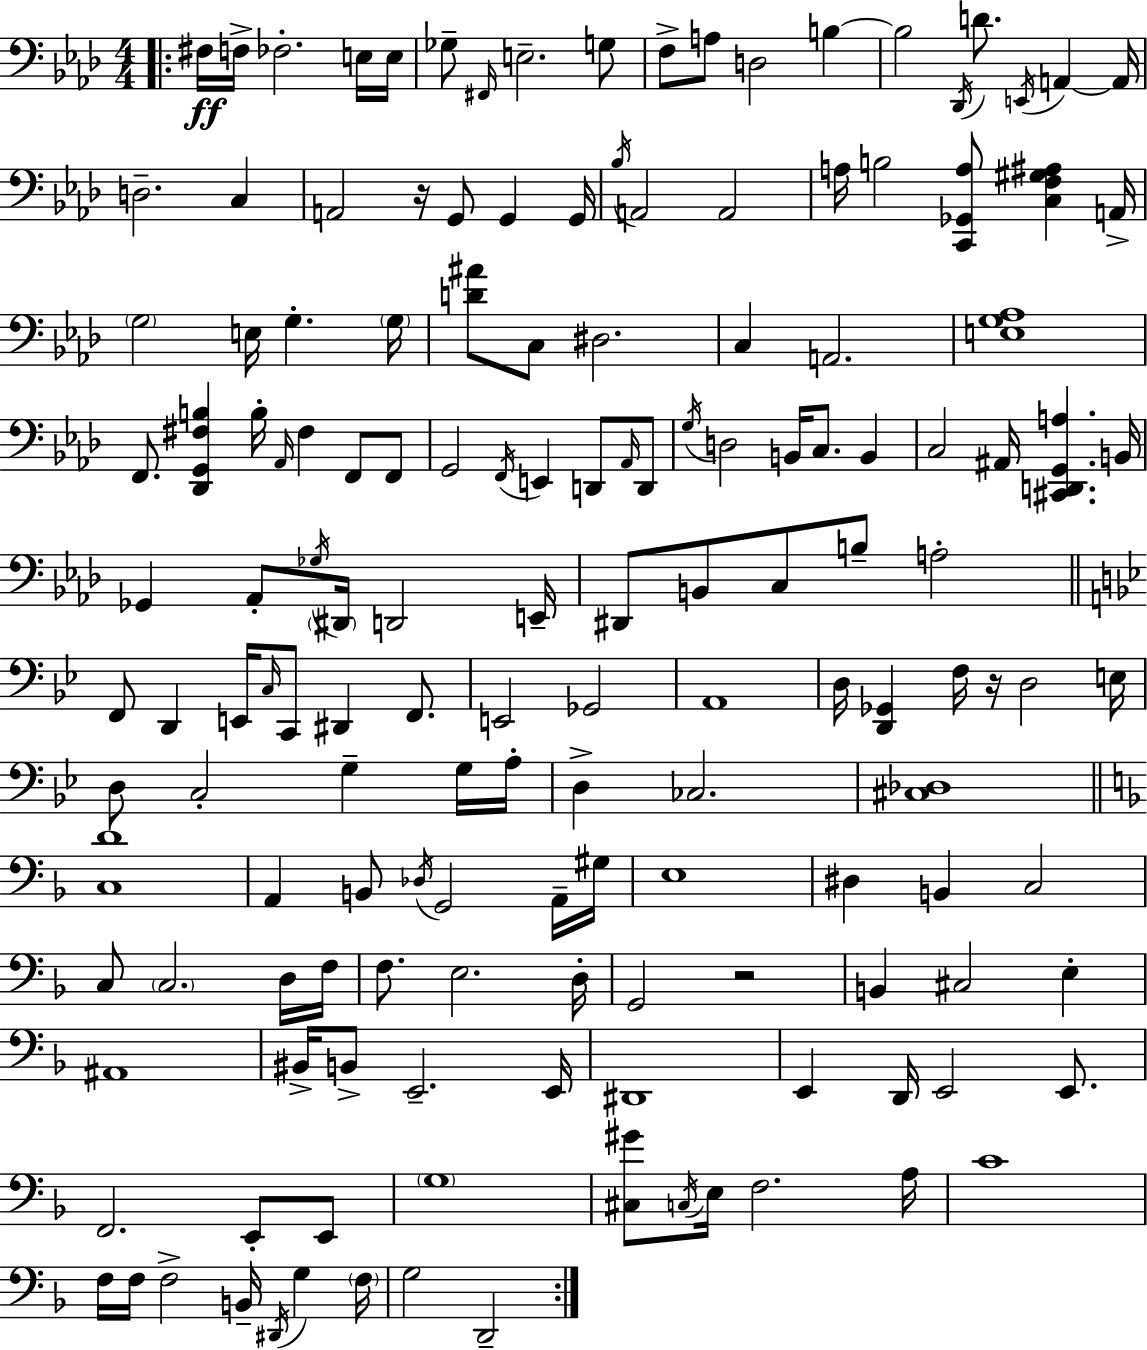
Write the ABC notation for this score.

X:1
T:
M:4/4
L:1/8
K:Fm clef=bass
|: !ff!^F,/2 !accent!=F,/2 ._F,6 =E,/2 =E,/2 | !tenuto!_G, {^F,,/2} !tenuto!=E,6 =G, | !accent!F, =A, =D,4 =B,2- | =B,4 {/D,,/2} =D3/2 {/=E,,/2} =A,,2- =A,,/2 |
!tenuto!=D,6 C,2 | =A,,4 z/2 G,, G,,2 G,,/2 | {/B,/2} =A,,4 =A,,4 | =A,/2 =B,4 [C,,_G,,=A,] [C,F,^G,^A,]2 !accent!=A,,/2 |
G,4 =E,/2 .G,3 G,/2 | [=D^A] C, ^D,6 | C,2 =A,,6 | [=E,G,A,]8 |
F,,3/2 [D,,G,,^F,=B,]2 .=B,/2 {A,,/2} ^F,2 =F,, =F,, | G,,4 {/F,,/2} =E,,2 =D,, {A,,/2} =D,, | {/G,/2} =D,4 =B,,/2 C,3/2 =B,,2 | C,4 ^A,,/2 [^C,,=D,,G,,=A,]3 =B,,/2 |
_G,,2 .A,, {/_G,/2} ^D,,/2 =D,,4 !tenuto!=E,,/2 | ^D,, =B,, C, !tenuto!=B, .=A,4 ||
K:Gm clef=bass
F,, D,,2 =E,,/2 {C,/2} C,, ^D,,2 F,,3/2 | =E,,4 _G,,4 | A,,8 | D,/2 [D,,_G,,]2 F,/2 z/2 D,4 =E,/2 |
D, .C,4 !tenuto!G,2 G,/2 .A,/2 | !accent!D,2 _C,6 | [^C,_D,]8 ||
K:Dm clef=bass
[C,D]8 | A,,2 =B,, {/_D,/2} G,,4 !tenuto!A,,/2 ^G,/2 | E,8 | ^D,2 =B,,2 C,4 |
C, C,6 D,/2 F,/2 | F,3/2 E,6 .D,/2 | G,,4 z4 | =B,,2 ^C,4 .E,2 |
^A,,8 | !accent!^B,,/2 !accent!=B,, !tenuto!E,,6 E,,/2 | ^D,,8 | E,,2 D,,/2 E,,4 E,,3/2 |
F,,6 .E,, E,, | G,8 | [^C,^G] {/=C,/2} E,/2 F,6 A,/2 | C8 |
F,/2 F,/2 !accent!F,4 !tenuto!=B,,/2 {/^D,,/2} G,2 F,/2 | G,4 !tenuto!D,,4 :|